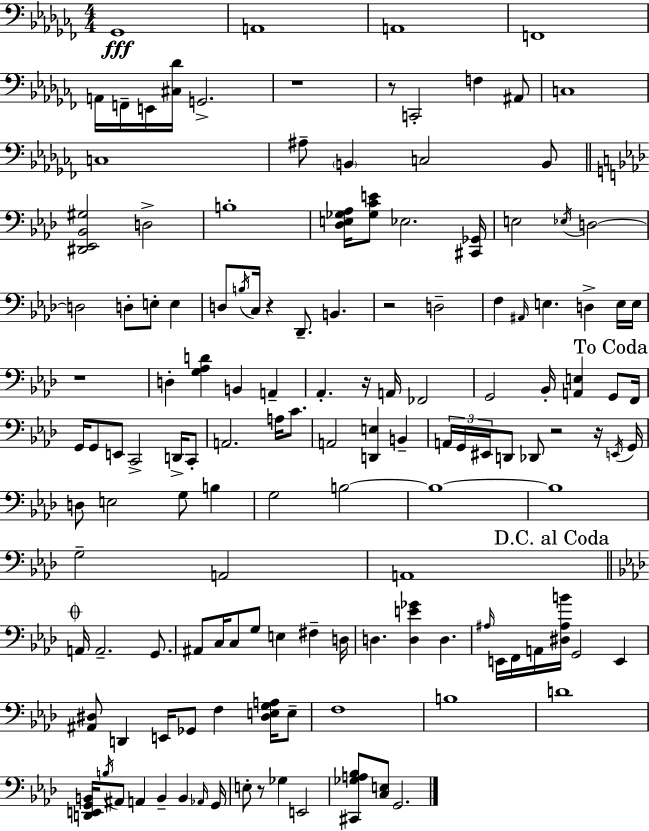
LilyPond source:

{
  \clef bass
  \numericTimeSignature
  \time 4/4
  \key aes \minor
  ges,1\fff | a,1 | a,1 | f,1 | \break a,16 f,16-- e,16 <cis des'>16 g,2.-> | r1 | r8 c,2-. f4 ais,8 | c1 | \break c1 | ais8-- \parenthesize b,4 c2 b,8 | \bar "||" \break \key aes \major <dis, ees, bes, gis>2 d2-> | b1-. | <des e ges aes>16 <ges c' e'>8 ees2. <cis, ges,>16 | e2 \acciaccatura { ees16 } d2~ | \break d2 d8-. e8-. e4 | d8 \acciaccatura { b16 } c16 r4 des,8.-- b,4. | r2 d2-- | f4 \grace { ais,16 } e4. d4-> e16 e16 | \break r1 | d4-. <g aes d'>4 b,4 a,4-- | aes,4.-. r16 a,16 fes,2 | g,2 bes,16-. <a, e>4 g,8 f,16 | \break \once \override Score.RehearsalMark.break-visibility = #begin-of-line-invisible \once \override Score.RehearsalMark.self-alignment-X = #RIGHT \mark "To Coda" g,16 g,8 e,8 c,2-> d,16-> c,8-. | a,2. a16 c'8. | a,2 <d, e>4 b,4-- | \tuplet 3/2 { a,16 g,16 eis,16 } d,8 des,8 r2 r16 \acciaccatura { e,16 } g,16 | \break d8 e2 g8 b4 | g2 b2~ | b1~ | b1 | \break g2-- a,2 | a,1 | \once \override Score.RehearsalMark.break-visibility = #begin-of-line-invisible \once \override Score.RehearsalMark.self-alignment-X = #RIGHT \mark "D.C. al Coda" \bar "||" \break \key aes \major <>^\markup { \musicglyph "scripts.coda" } a,16 a,2.-- g,8. | ais,8 c16 c8 g8 e4 fis4-- d16 | d4. <d e' ges'>4 d4. | \grace { ais16 } e,16 f,16 a,16 <dis ais b'>16 g,2 e,4 | \break <ais, dis>8 d,4 e,16 ges,8 f4 <dis e g a>16 e8-- | f1 | b1 | d'1 | \break <d, e, g, b,>16 \acciaccatura { b16 } ais,8 a,4 b,4-- b,4 \grace { aes,16 } g,16 | e8-. r8 ges4 e,2 | <cis, ges a bes>8 <c e>8 g,2. | \bar "|."
}